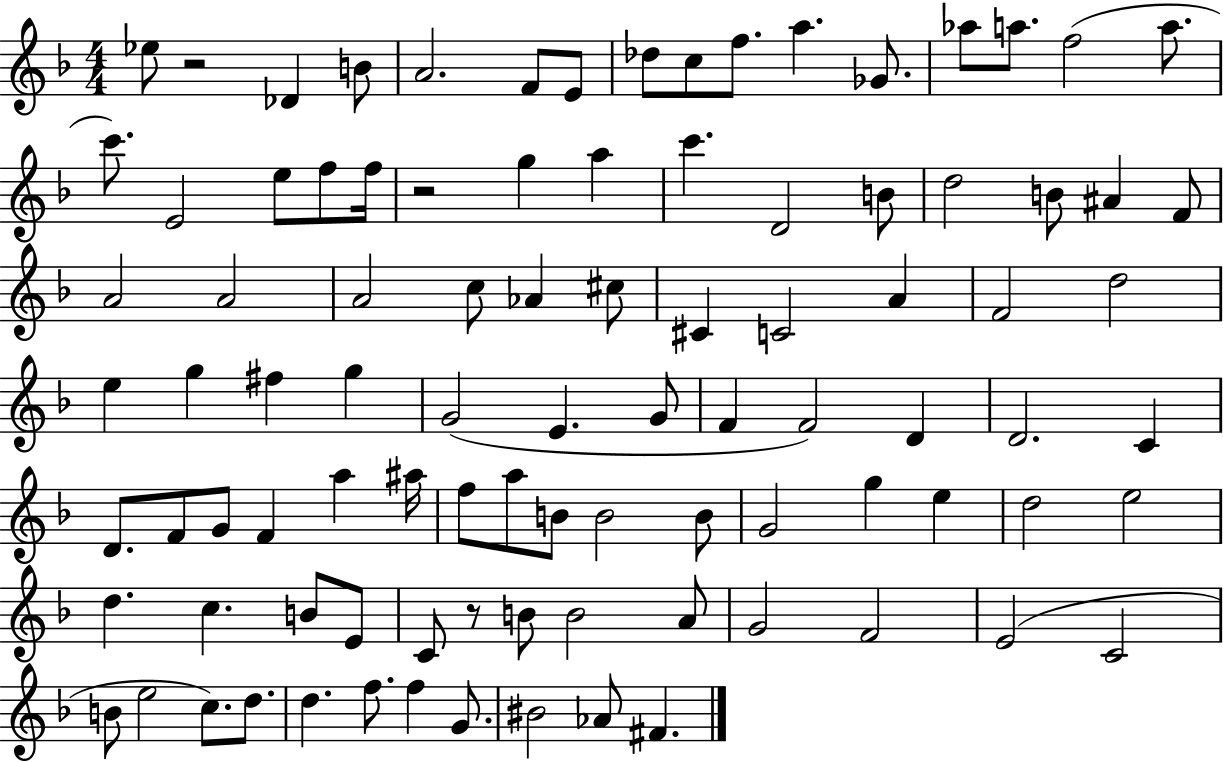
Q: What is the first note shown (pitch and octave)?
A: Eb5